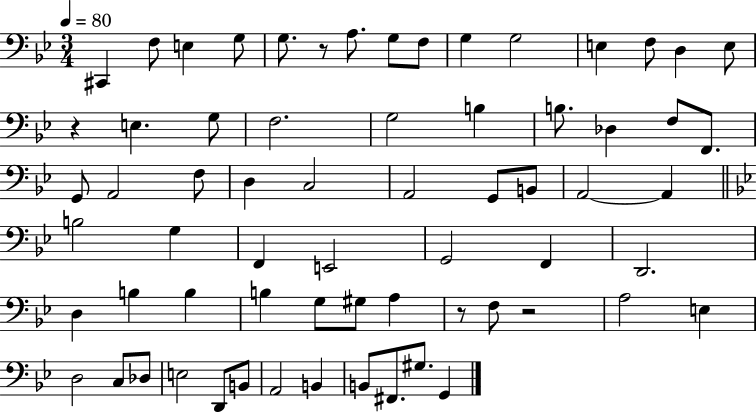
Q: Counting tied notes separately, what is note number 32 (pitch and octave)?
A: A2